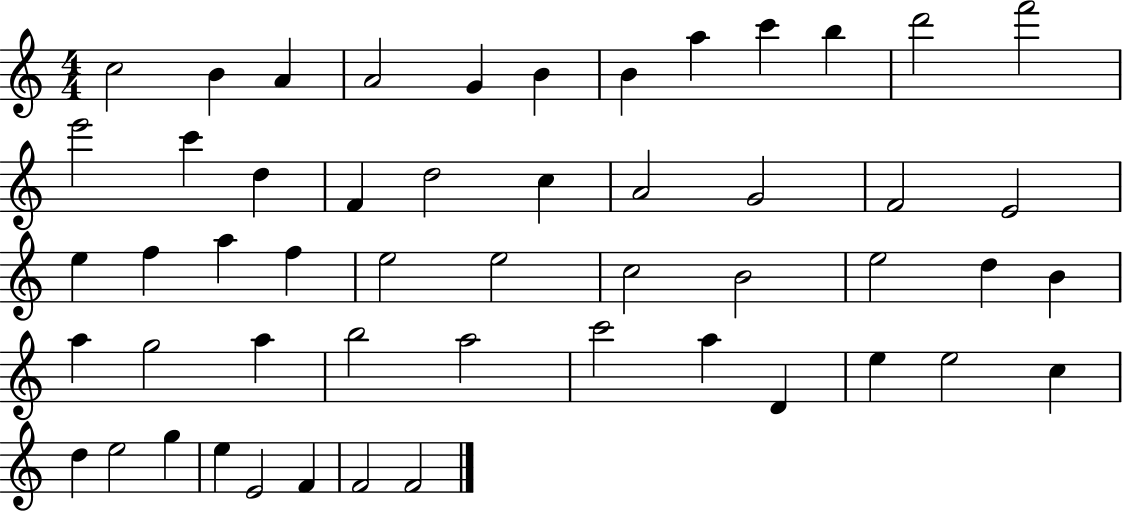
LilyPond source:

{
  \clef treble
  \numericTimeSignature
  \time 4/4
  \key c \major
  c''2 b'4 a'4 | a'2 g'4 b'4 | b'4 a''4 c'''4 b''4 | d'''2 f'''2 | \break e'''2 c'''4 d''4 | f'4 d''2 c''4 | a'2 g'2 | f'2 e'2 | \break e''4 f''4 a''4 f''4 | e''2 e''2 | c''2 b'2 | e''2 d''4 b'4 | \break a''4 g''2 a''4 | b''2 a''2 | c'''2 a''4 d'4 | e''4 e''2 c''4 | \break d''4 e''2 g''4 | e''4 e'2 f'4 | f'2 f'2 | \bar "|."
}